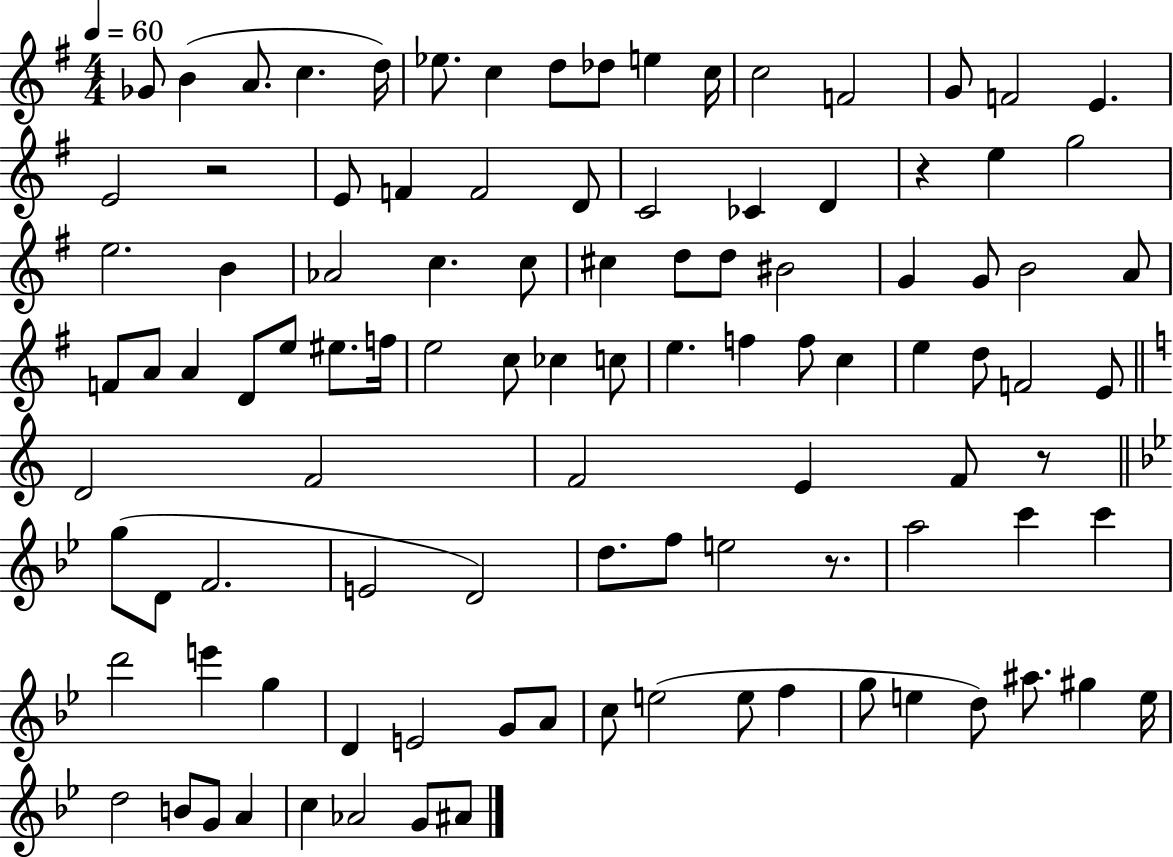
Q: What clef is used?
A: treble